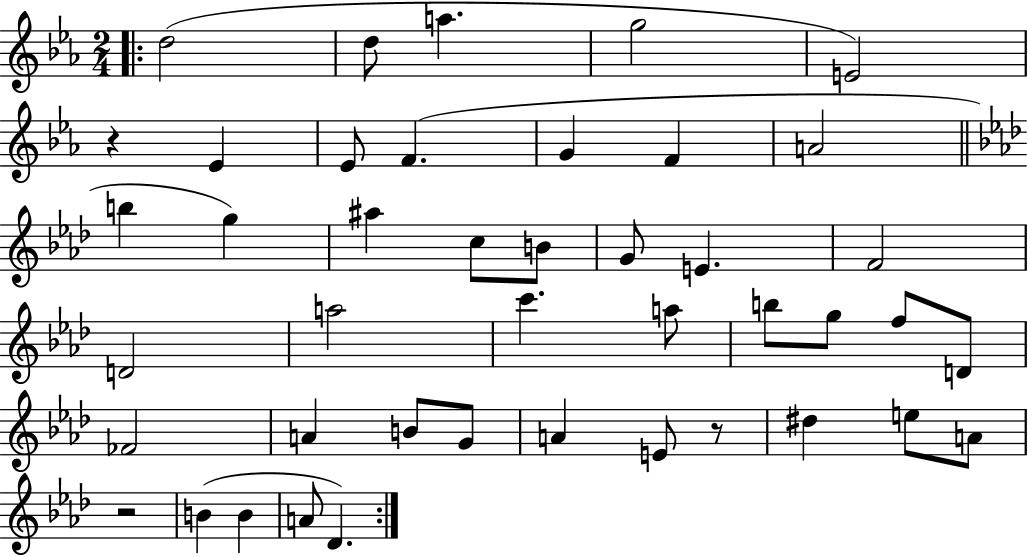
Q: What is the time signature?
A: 2/4